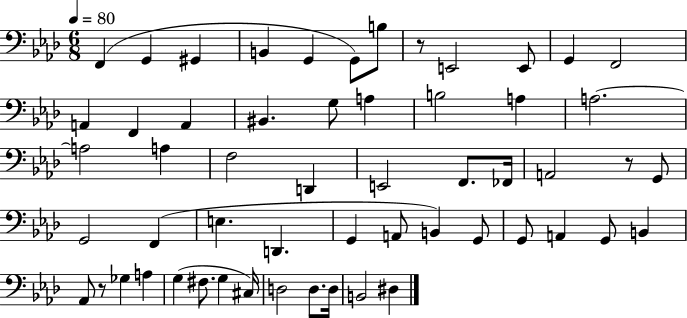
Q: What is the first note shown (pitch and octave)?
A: F2